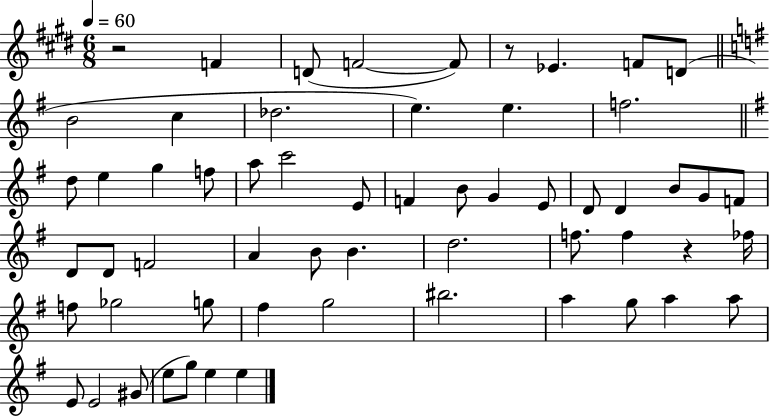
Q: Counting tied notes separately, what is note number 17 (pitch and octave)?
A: F5